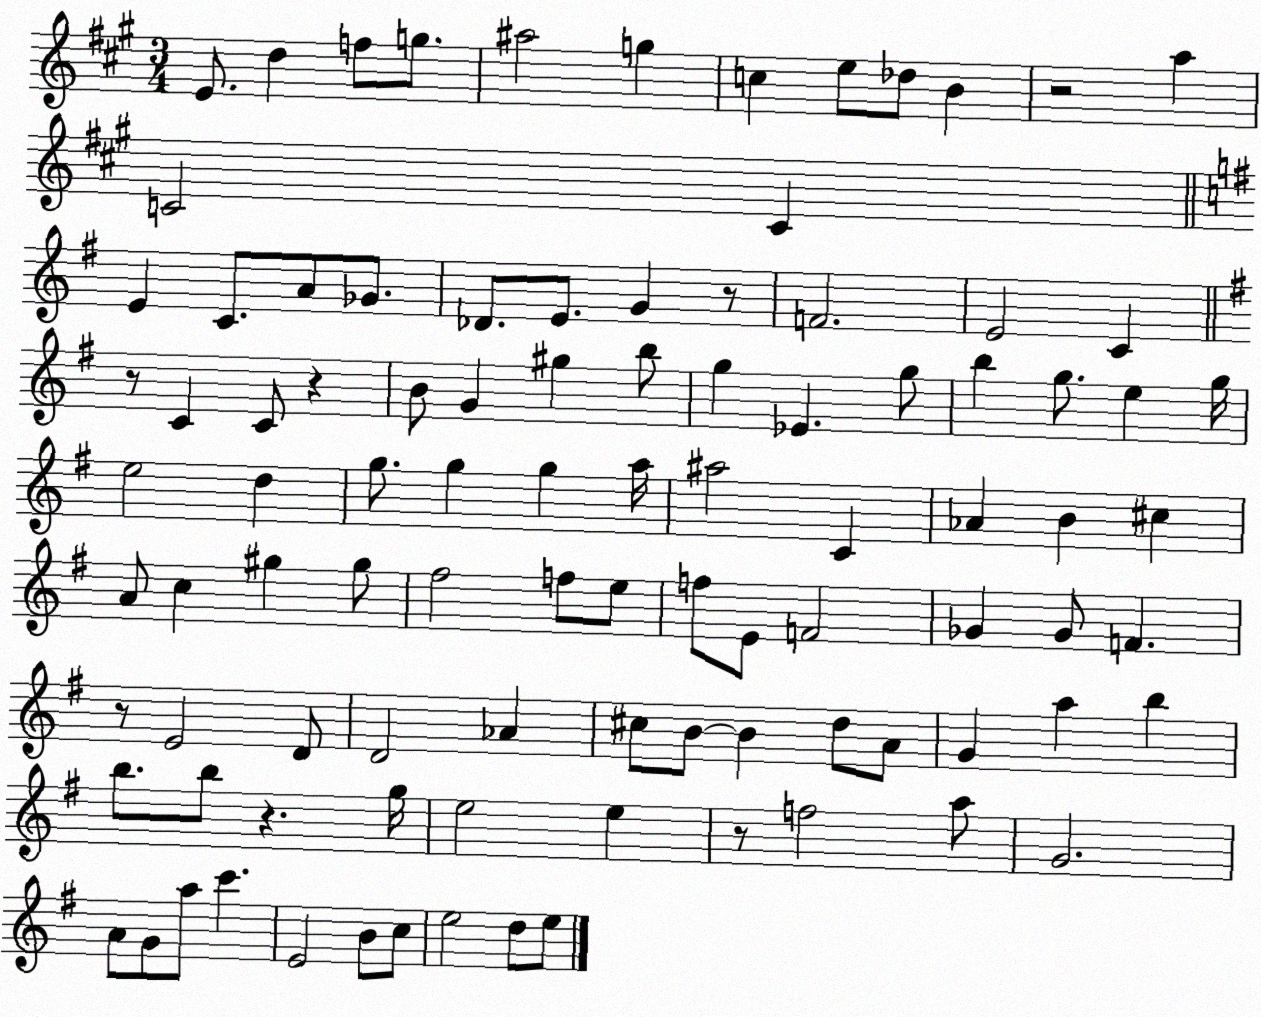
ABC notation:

X:1
T:
M:3/4
L:1/8
K:A
E3/2 d2 =f =g3/2 | ^a4 =g2 | =c2 e _d B2 | z4 a2 |
=C4 =C2 ||
K:G
E2 C3/2 A _G3/2 | _D3/2 E3/2 G2 z | =F6 | E4 C2 ||
K:G
z C2 C z2 | B G2 ^g2 b | g2 _E3 g | b2 g3/2 e2 g/2 |
e4 d2 | g3/2 g2 g2 a/2 | ^a4 C2 | _A2 B2 ^c2 |
A c2 ^g2 ^g | f4 =f e | =f E =F4 | _G2 _G =F3 |
z E4 D | D4 _A2 | ^c B- B2 d A | G2 a2 b2 |
b3/2 b z3 g/2 | e4 e2 | z =f4 a | G6 |
A G a c'3 | E4 B c | e4 d e |]